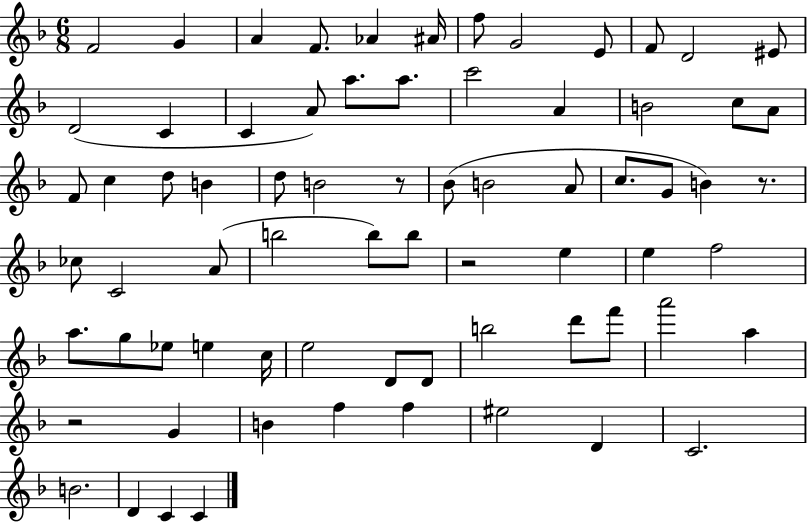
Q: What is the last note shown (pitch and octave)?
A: C4